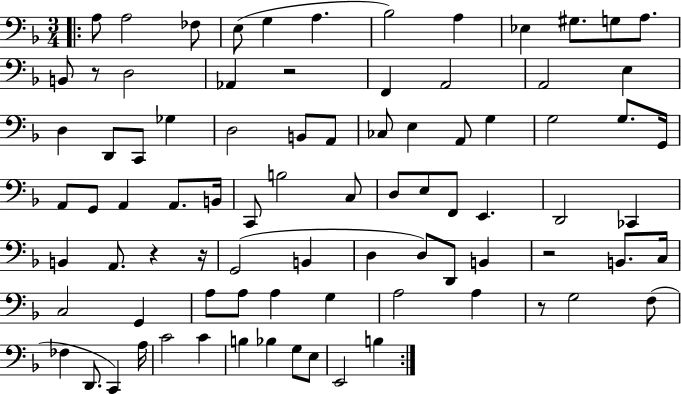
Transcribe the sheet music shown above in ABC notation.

X:1
T:
M:3/4
L:1/8
K:F clef=bass
|: A, A,4 _F, | (E, G,2 A,3 | B,4) A,2 | _E,2 ^G,3/2 =G, A,3/2 |
=B,, z D,4 | _A,,2 z4 | F,,2 A,,4 | A,,4 E,2 |
D,2 D,, C,, _G,2 | D,4 =B,, A,, | _C, E,2 A,, G,2 | G,4 G,3/2 G,,/2 |
A,, G,, A,,2 A,,3/2 =B,,/2 | C,, =B,4 C, | D, E, F,, E,,3 | D,,4 _C,,2 |
=B,,2 A,,3/2 z2 z/2 | (G,,4 =B,,2 | D,2 D,) D,, =B,,2 | z4 =B,,3/2 C,/2 |
C,4 G,,2 | A, A, A,2 G,2 | A,4 A,2 | z G,4 (F, |
_F,2 D,,3/2 C,,2) A,/2 | C4 C2 | =B,2 _B,2 G, E, | E,,4 =B,2 :|